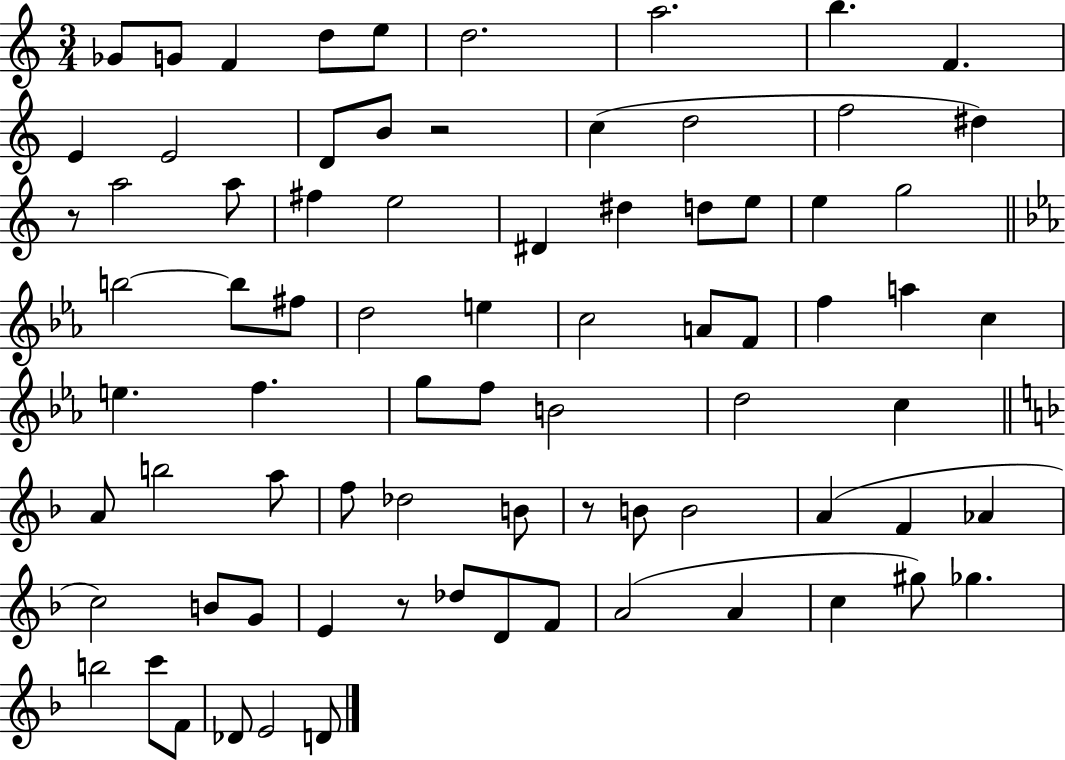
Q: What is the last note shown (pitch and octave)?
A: D4